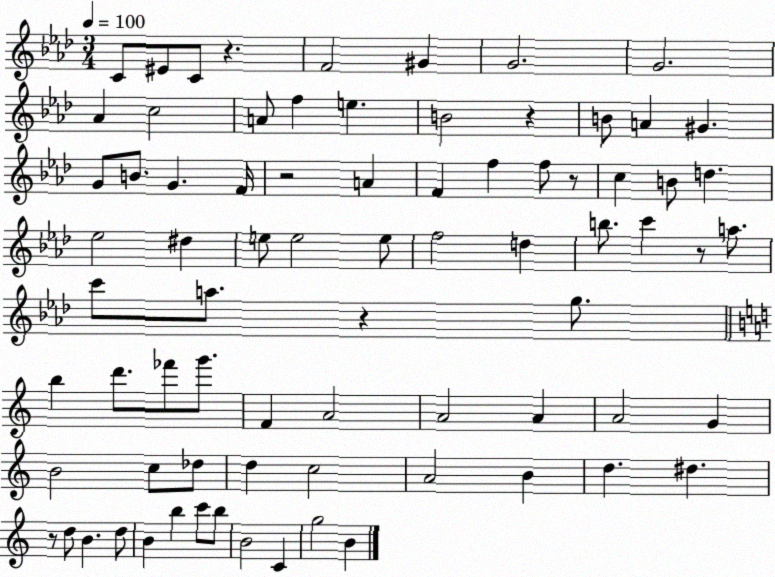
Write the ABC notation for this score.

X:1
T:
M:3/4
L:1/8
Q:1/4=100
K:Ab
C ^E C z3 | F4 ^G2 | G6 | G6 |
A2 c4 | =A f2 =e3 | =B4 z2 | =B =A2 ^G3 |
G =B3/2 G3 F/2 | z4 =A2 | F2 f2 f z | c2 =B =d3 |
e4 ^d2 | =e =e4 =e | f4 =d2 | =b3/2 c'2 z =a3/2 |
c' =a3/2 z2 g3/2 ||
K:Am
b2 d'3/2 _f' g'3/2 | F2 A4 | A4 A2 | A4 G2 |
B4 c _d | d2 c4 | A4 B2 | d3 ^d3 |
z d B3 d | B2 b2 c' b | B4 C2 | g4 B2 |]